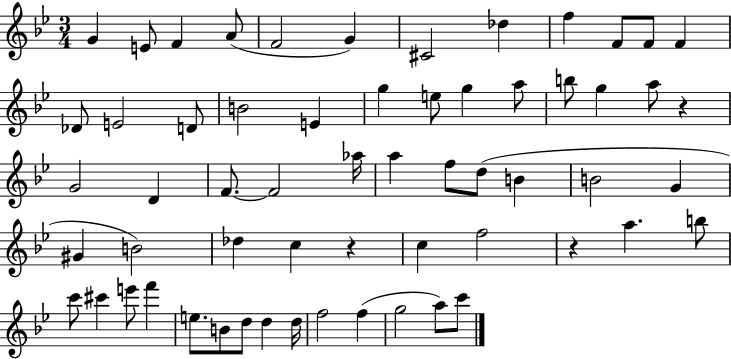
X:1
T:
M:3/4
L:1/8
K:Bb
G2 =E F2 (A | F4 G2) | ^C4 _d2 | f2 F F F2 |
_D =E4 =D | =B4 =E2 | g2 =e g2 a | =b g2 a z2 |
G4 D2 | F3/2- F4 _a/2 | a2 f (d =B2 | =B4 G2 |
^G2 =B4) | _d2 c2 z2 | c2 f4 | z2 a3 =b |
c' ^c'2 =e' f'2 | =e3/2 =B d d2 d/2 | f4 (f2 | g4 a) c' |]